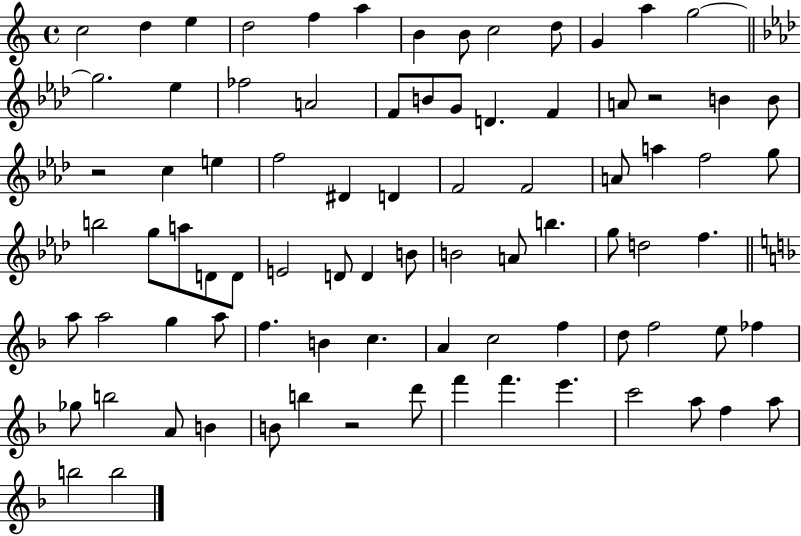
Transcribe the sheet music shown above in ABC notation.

X:1
T:
M:C
L:1/8
K:C
c4 d2 e2 | d4 f2 a2 | B2 B c4 d | G2 a2 g4- ||
K:Fm
g6 e2 | _f4 =A4 | F =B G =D3 F2 | =A z4 =B2 =B |
z4 c2 =e2 | f4 ^D2 =D2 | F4 F4 | =A =a2 f4 g |
=b4 g =a =D =D | =E4 =D =D2 =B | =B4 =A =b3 | g =d4 f3 ||
K:F
a a4 g2 a | f3 =B2 c3 | A2 c4 f2 | d f4 e _f2 |
_g =b4 A =B2 | =B =b2 z4 d' | f'2 f'3 e'3 | c'4 a f2 a |
=b4 =b4 |]